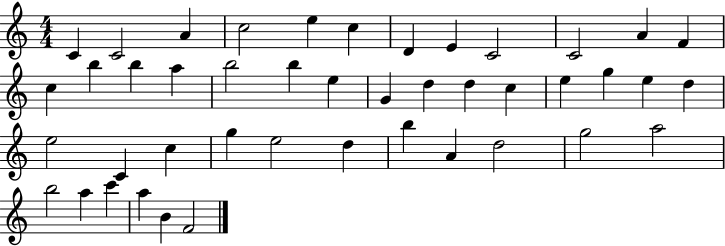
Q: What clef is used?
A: treble